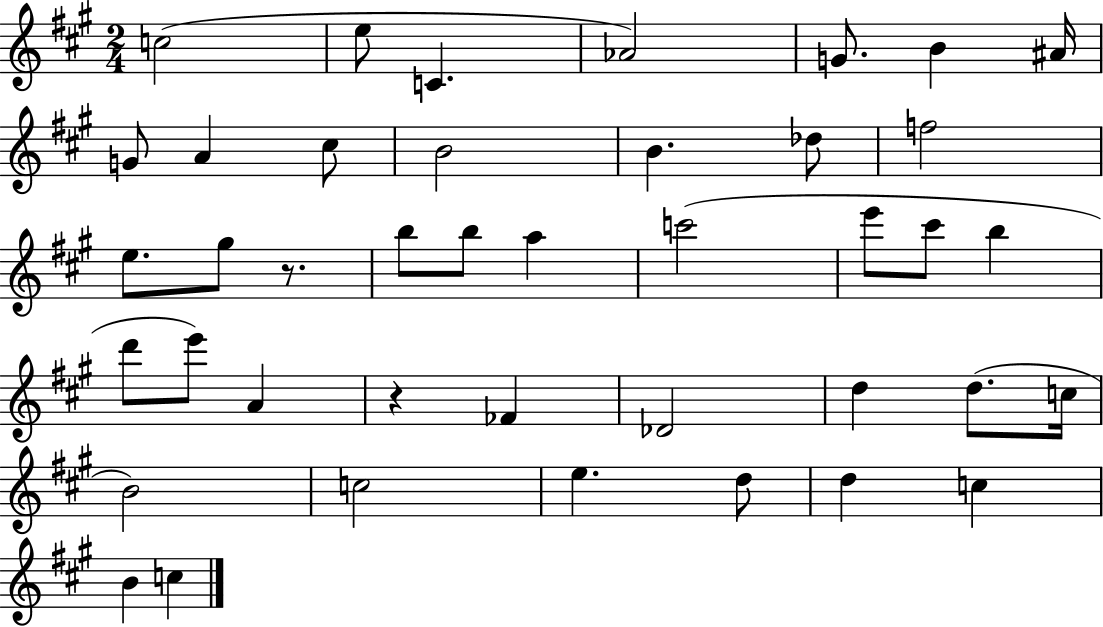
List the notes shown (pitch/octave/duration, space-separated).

C5/h E5/e C4/q. Ab4/h G4/e. B4/q A#4/s G4/e A4/q C#5/e B4/h B4/q. Db5/e F5/h E5/e. G#5/e R/e. B5/e B5/e A5/q C6/h E6/e C#6/e B5/q D6/e E6/e A4/q R/q Fb4/q Db4/h D5/q D5/e. C5/s B4/h C5/h E5/q. D5/e D5/q C5/q B4/q C5/q